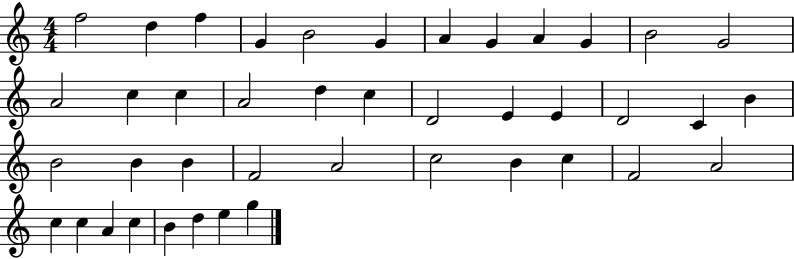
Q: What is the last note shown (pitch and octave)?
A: G5